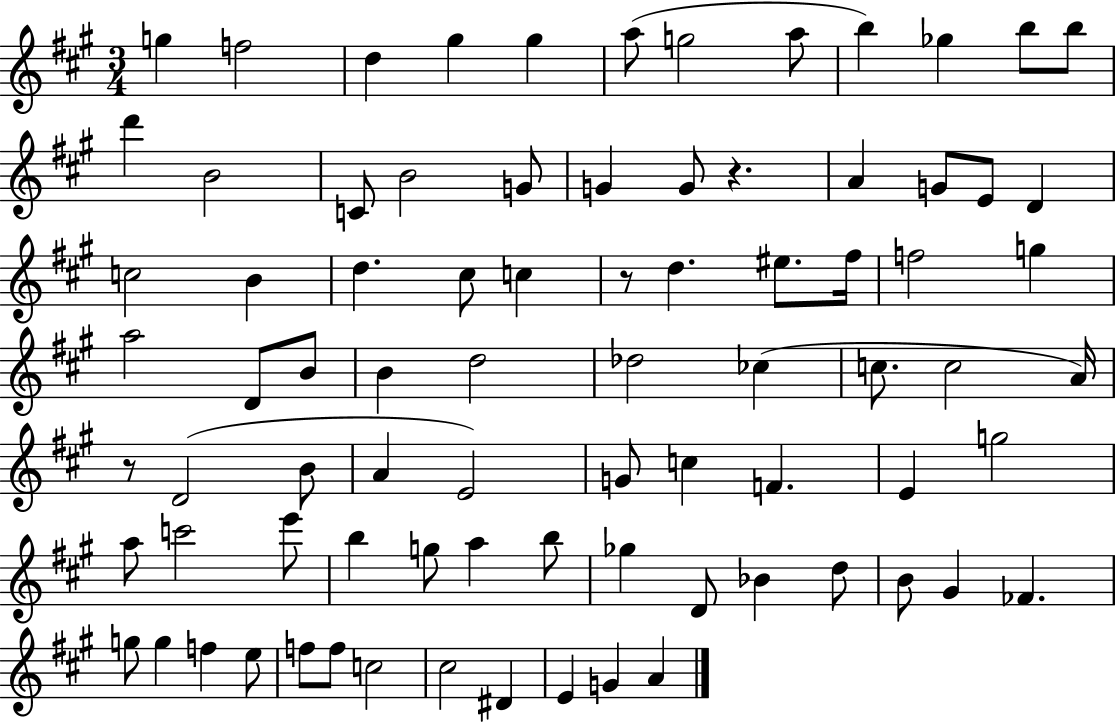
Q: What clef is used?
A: treble